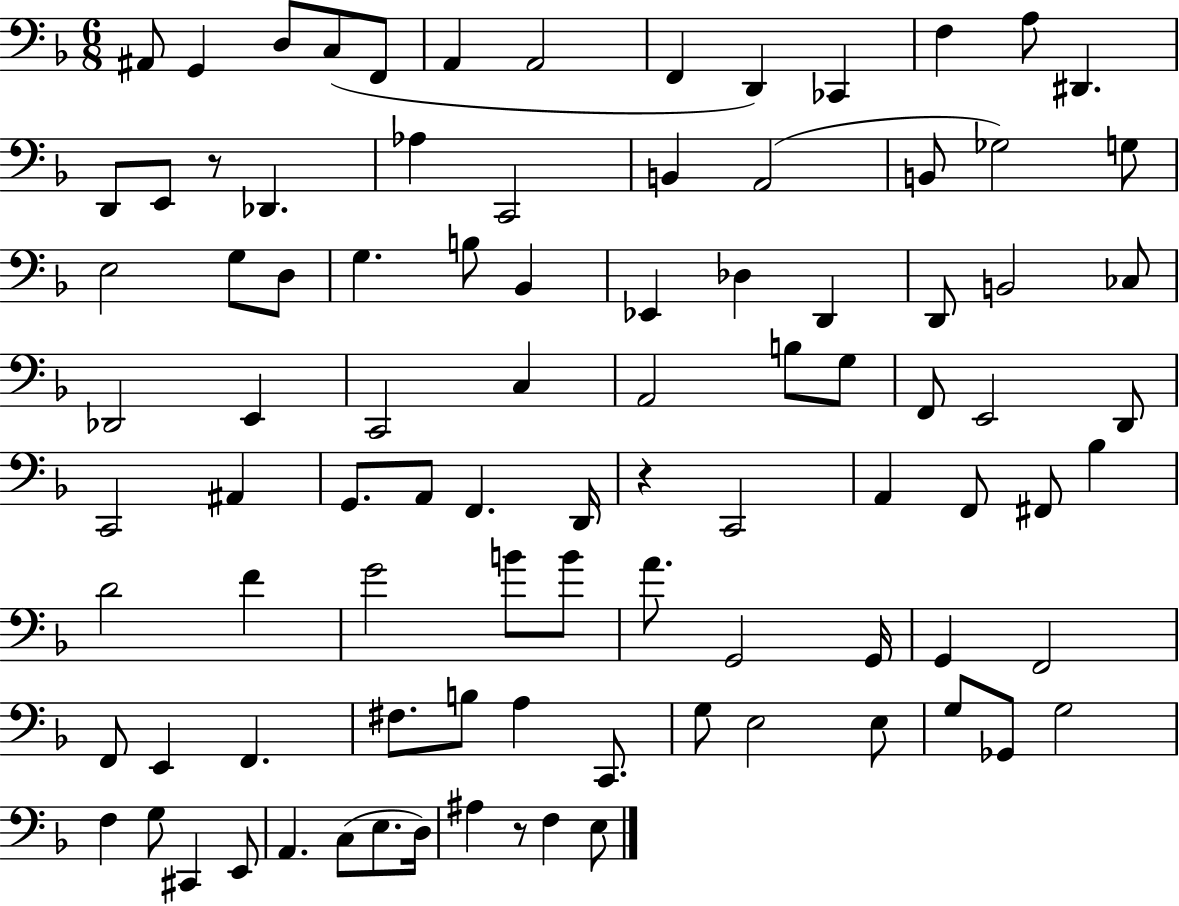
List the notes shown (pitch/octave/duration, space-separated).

A#2/e G2/q D3/e C3/e F2/e A2/q A2/h F2/q D2/q Cb2/q F3/q A3/e D#2/q. D2/e E2/e R/e Db2/q. Ab3/q C2/h B2/q A2/h B2/e Gb3/h G3/e E3/h G3/e D3/e G3/q. B3/e Bb2/q Eb2/q Db3/q D2/q D2/e B2/h Cb3/e Db2/h E2/q C2/h C3/q A2/h B3/e G3/e F2/e E2/h D2/e C2/h A#2/q G2/e. A2/e F2/q. D2/s R/q C2/h A2/q F2/e F#2/e Bb3/q D4/h F4/q G4/h B4/e B4/e A4/e. G2/h G2/s G2/q F2/h F2/e E2/q F2/q. F#3/e. B3/e A3/q C2/e. G3/e E3/h E3/e G3/e Gb2/e G3/h F3/q G3/e C#2/q E2/e A2/q. C3/e E3/e. D3/s A#3/q R/e F3/q E3/e